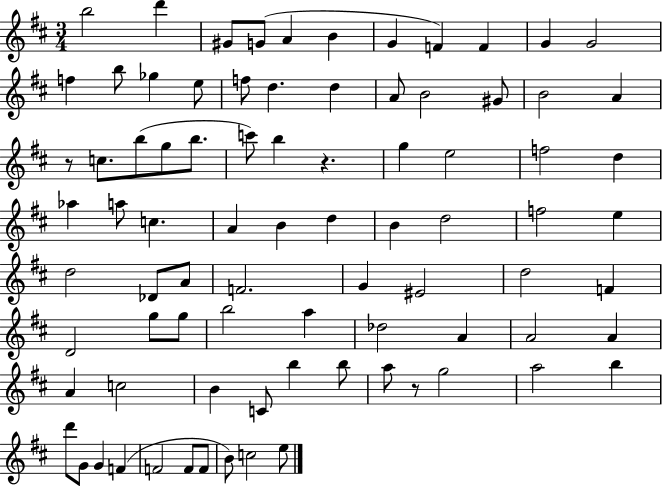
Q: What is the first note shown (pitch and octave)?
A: B5